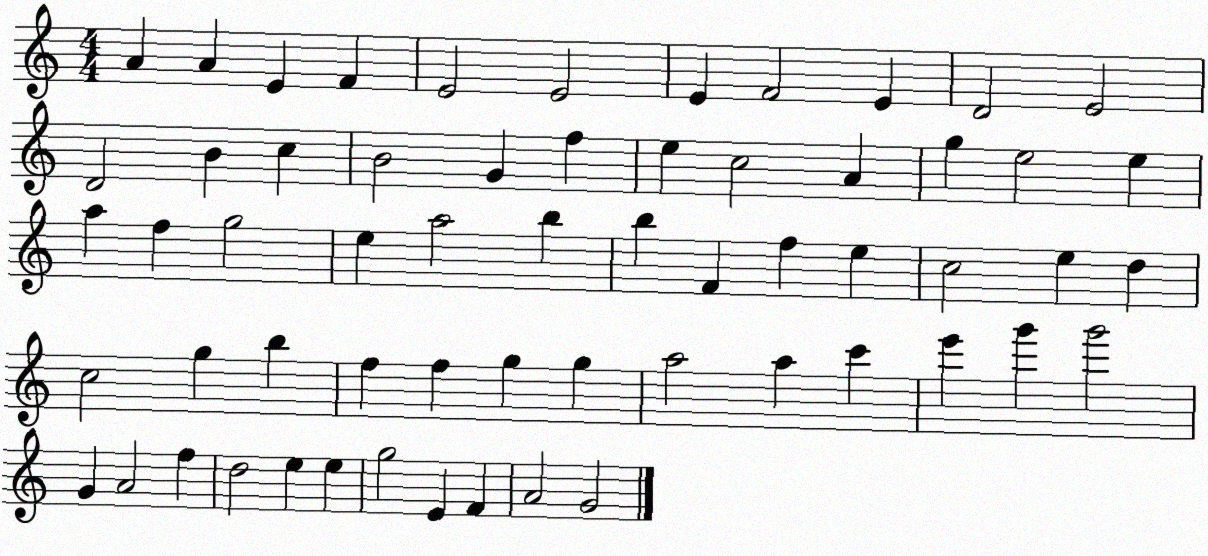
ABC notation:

X:1
T:
M:4/4
L:1/8
K:C
A2 A2 E2 F2 | E4 E4 | E2 F4 E2 | D4 E4 |
D4 B2 c2 | B4 G2 f2 | e2 c4 A2 | g2 e4 e2 |
a2 f2 g4 | e2 a4 b2 | b2 F2 f2 e2 | c4 e2 d2 |
c4 g2 b2 | f2 f2 g2 g2 | a4 a2 c'2 | e'2 g'2 g'4 |
G2 A4 f2 | d4 e2 e2 | g4 E2 F2 | A4 G4 |]